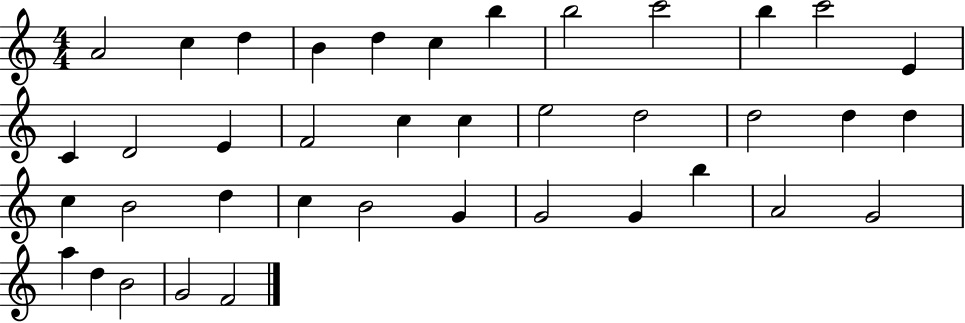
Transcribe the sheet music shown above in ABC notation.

X:1
T:
M:4/4
L:1/8
K:C
A4 c2 d2 | B2 d2 c2 b2 | b4 c'4 | b2 c'4 E2 |
C2 D4 E2 | F4 c2 c2 | e4 d4 | d4 d2 d2 |
c2 B4 d2 | c2 B4 G2 | G4 G2 b2 | A4 G4 |
a2 d2 B4 | G4 F4 |]